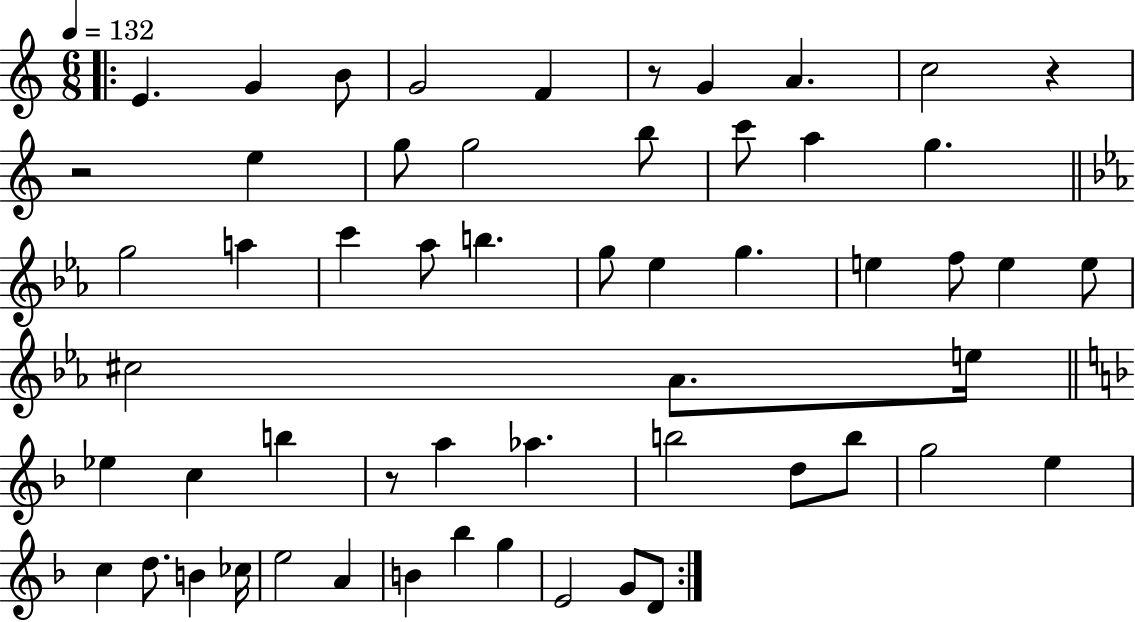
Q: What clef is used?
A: treble